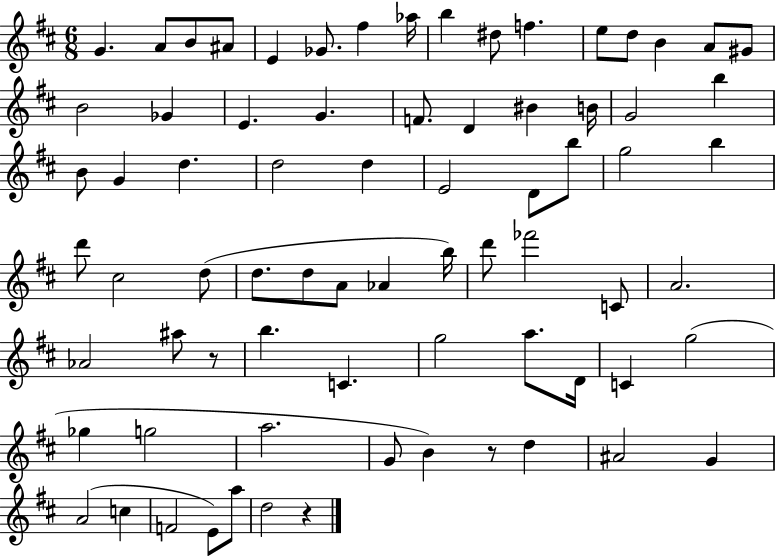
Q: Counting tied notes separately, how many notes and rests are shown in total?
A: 74